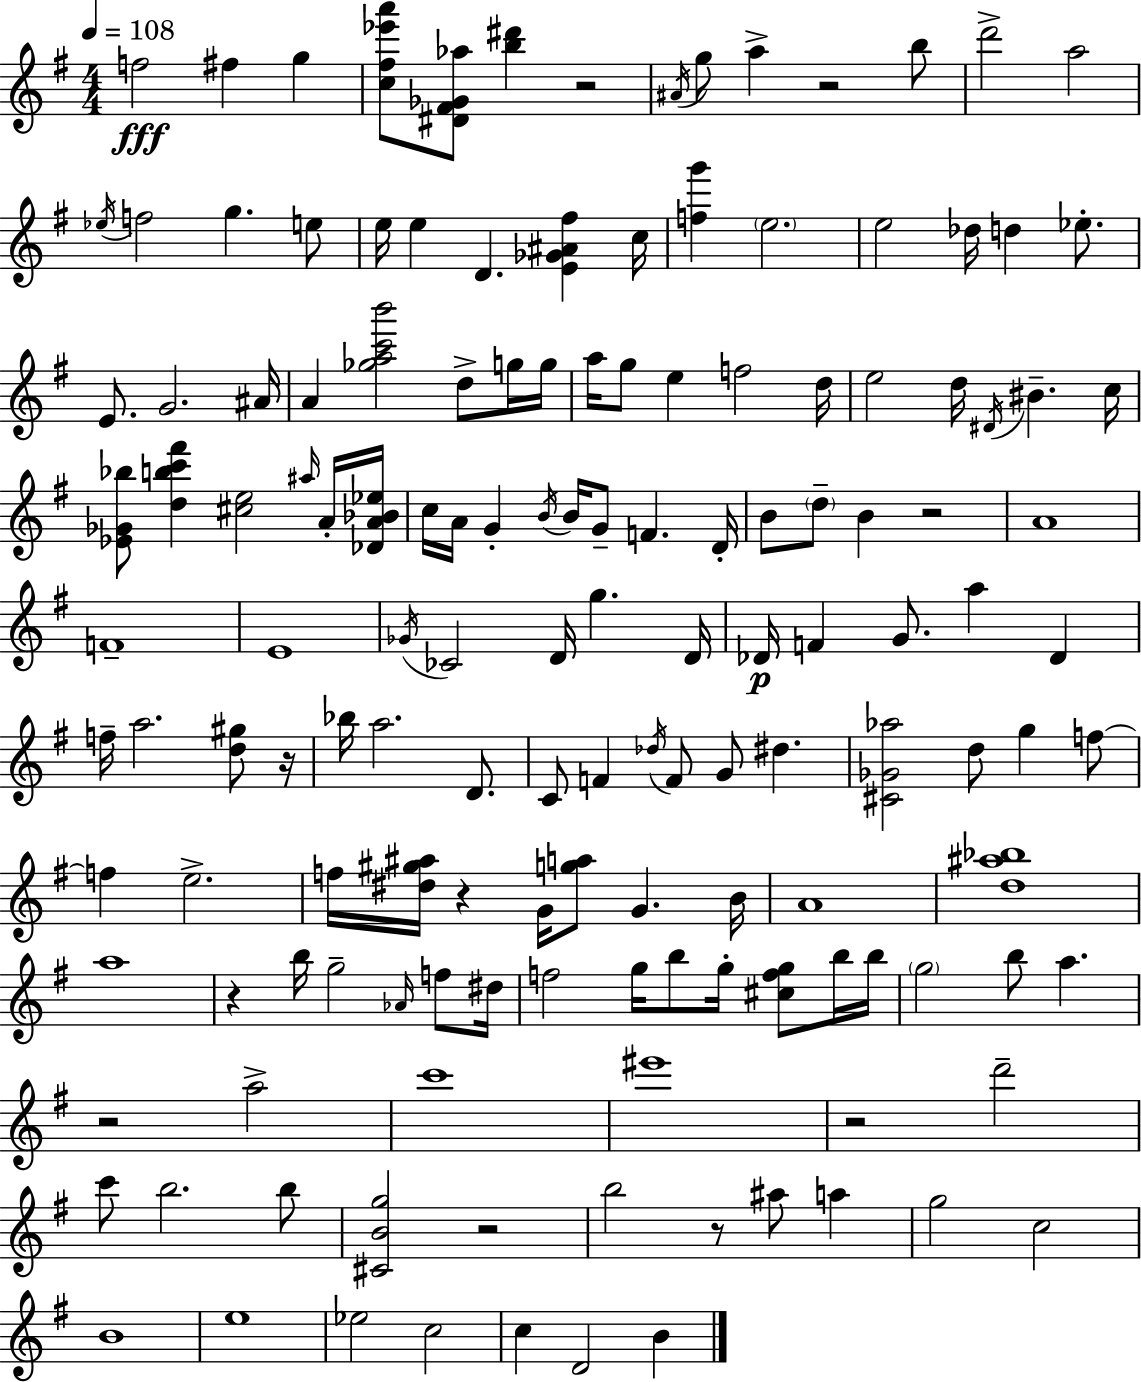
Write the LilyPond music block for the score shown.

{
  \clef treble
  \numericTimeSignature
  \time 4/4
  \key g \major
  \tempo 4 = 108
  f''2\fff fis''4 g''4 | <c'' fis'' ees''' a'''>8 <dis' fis' ges' aes''>8 <b'' dis'''>4 r2 | \acciaccatura { ais'16 } g''8 a''4-> r2 b''8 | d'''2-> a''2 | \break \acciaccatura { ees''16 } f''2 g''4. e''8 | e''16 e''4 d'4. <e' ges' ais' fis''>4 c''16 | <f'' g'''>4 \parenthesize e''2. | e''2 des''16 d''4 ees''8.-. | \break e'8. g'2. ais'16 | a'4 <ges'' a'' c''' b'''>2 d''8-> g''16 g''16 | a''16 g''8 e''4 f''2 d''16 | e''2 d''16 \acciaccatura { dis'16 } bis'4.-- c''16 | \break <ees' ges' bes''>8 <d'' b'' c''' fis'''>4 <cis'' e''>2 \grace { ais''16 } a'16-. <des' a' bes' ees''>16 | c''16 a'16 g'4-. \acciaccatura { b'16 } b'16 g'8-- f'4. d'16-. | b'8 \parenthesize d''8-- b'4 r2 | a'1 | \break f'1-- | e'1 | \acciaccatura { ges'16 } ces'2 d'16 g''4. d'16 | des'16\p f'4 g'8. a''4 des'4 | \break f''16-- a''2. <d'' gis''>8 r16 | bes''16 a''2. d'8. | c'8 f'4 \acciaccatura { des''16 } f'8 g'8 dis''4. | <cis' ges' aes''>2 d''8 g''4 f''8~ | \break f''4 e''2.-> | f''16 <dis'' gis'' ais''>16 r4 g'16 <g'' a''>8 g'4. b'16 | a'1 | <d'' ais'' bes''>1 | \break a''1 | r4 b''16 g''2-- \grace { aes'16 } f''8 dis''16 | f''2 g''16 b''8 g''16-. <cis'' f'' g''>8 b''16 b''16 | \parenthesize g''2 b''8 a''4. | \break r2 a''2-> | c'''1 | eis'''1 | r2 d'''2-- | \break c'''8 b''2. b''8 | <cis' b' g''>2 r2 | b''2 r8 ais''8 a''4 | g''2 c''2 | \break b'1 | e''1 | ees''2 c''2 | c''4 d'2 b'4 | \break \bar "|."
}